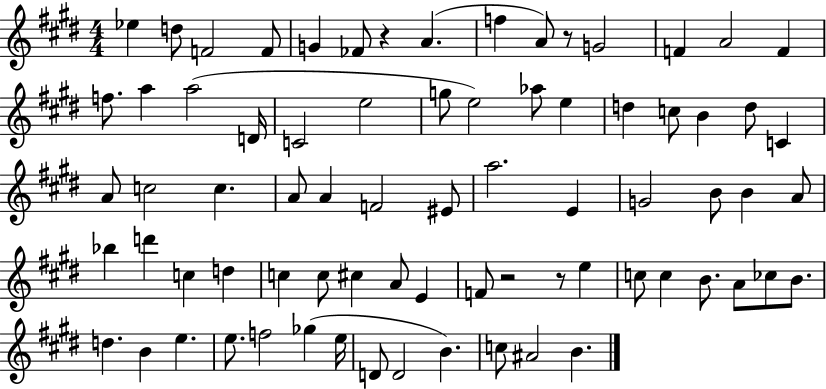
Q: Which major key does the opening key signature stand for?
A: E major